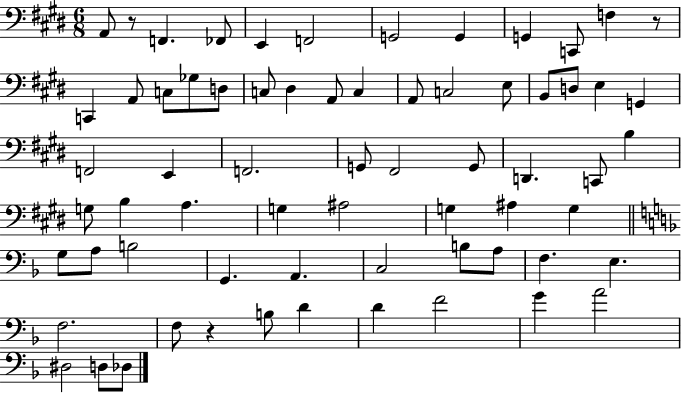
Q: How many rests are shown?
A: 3